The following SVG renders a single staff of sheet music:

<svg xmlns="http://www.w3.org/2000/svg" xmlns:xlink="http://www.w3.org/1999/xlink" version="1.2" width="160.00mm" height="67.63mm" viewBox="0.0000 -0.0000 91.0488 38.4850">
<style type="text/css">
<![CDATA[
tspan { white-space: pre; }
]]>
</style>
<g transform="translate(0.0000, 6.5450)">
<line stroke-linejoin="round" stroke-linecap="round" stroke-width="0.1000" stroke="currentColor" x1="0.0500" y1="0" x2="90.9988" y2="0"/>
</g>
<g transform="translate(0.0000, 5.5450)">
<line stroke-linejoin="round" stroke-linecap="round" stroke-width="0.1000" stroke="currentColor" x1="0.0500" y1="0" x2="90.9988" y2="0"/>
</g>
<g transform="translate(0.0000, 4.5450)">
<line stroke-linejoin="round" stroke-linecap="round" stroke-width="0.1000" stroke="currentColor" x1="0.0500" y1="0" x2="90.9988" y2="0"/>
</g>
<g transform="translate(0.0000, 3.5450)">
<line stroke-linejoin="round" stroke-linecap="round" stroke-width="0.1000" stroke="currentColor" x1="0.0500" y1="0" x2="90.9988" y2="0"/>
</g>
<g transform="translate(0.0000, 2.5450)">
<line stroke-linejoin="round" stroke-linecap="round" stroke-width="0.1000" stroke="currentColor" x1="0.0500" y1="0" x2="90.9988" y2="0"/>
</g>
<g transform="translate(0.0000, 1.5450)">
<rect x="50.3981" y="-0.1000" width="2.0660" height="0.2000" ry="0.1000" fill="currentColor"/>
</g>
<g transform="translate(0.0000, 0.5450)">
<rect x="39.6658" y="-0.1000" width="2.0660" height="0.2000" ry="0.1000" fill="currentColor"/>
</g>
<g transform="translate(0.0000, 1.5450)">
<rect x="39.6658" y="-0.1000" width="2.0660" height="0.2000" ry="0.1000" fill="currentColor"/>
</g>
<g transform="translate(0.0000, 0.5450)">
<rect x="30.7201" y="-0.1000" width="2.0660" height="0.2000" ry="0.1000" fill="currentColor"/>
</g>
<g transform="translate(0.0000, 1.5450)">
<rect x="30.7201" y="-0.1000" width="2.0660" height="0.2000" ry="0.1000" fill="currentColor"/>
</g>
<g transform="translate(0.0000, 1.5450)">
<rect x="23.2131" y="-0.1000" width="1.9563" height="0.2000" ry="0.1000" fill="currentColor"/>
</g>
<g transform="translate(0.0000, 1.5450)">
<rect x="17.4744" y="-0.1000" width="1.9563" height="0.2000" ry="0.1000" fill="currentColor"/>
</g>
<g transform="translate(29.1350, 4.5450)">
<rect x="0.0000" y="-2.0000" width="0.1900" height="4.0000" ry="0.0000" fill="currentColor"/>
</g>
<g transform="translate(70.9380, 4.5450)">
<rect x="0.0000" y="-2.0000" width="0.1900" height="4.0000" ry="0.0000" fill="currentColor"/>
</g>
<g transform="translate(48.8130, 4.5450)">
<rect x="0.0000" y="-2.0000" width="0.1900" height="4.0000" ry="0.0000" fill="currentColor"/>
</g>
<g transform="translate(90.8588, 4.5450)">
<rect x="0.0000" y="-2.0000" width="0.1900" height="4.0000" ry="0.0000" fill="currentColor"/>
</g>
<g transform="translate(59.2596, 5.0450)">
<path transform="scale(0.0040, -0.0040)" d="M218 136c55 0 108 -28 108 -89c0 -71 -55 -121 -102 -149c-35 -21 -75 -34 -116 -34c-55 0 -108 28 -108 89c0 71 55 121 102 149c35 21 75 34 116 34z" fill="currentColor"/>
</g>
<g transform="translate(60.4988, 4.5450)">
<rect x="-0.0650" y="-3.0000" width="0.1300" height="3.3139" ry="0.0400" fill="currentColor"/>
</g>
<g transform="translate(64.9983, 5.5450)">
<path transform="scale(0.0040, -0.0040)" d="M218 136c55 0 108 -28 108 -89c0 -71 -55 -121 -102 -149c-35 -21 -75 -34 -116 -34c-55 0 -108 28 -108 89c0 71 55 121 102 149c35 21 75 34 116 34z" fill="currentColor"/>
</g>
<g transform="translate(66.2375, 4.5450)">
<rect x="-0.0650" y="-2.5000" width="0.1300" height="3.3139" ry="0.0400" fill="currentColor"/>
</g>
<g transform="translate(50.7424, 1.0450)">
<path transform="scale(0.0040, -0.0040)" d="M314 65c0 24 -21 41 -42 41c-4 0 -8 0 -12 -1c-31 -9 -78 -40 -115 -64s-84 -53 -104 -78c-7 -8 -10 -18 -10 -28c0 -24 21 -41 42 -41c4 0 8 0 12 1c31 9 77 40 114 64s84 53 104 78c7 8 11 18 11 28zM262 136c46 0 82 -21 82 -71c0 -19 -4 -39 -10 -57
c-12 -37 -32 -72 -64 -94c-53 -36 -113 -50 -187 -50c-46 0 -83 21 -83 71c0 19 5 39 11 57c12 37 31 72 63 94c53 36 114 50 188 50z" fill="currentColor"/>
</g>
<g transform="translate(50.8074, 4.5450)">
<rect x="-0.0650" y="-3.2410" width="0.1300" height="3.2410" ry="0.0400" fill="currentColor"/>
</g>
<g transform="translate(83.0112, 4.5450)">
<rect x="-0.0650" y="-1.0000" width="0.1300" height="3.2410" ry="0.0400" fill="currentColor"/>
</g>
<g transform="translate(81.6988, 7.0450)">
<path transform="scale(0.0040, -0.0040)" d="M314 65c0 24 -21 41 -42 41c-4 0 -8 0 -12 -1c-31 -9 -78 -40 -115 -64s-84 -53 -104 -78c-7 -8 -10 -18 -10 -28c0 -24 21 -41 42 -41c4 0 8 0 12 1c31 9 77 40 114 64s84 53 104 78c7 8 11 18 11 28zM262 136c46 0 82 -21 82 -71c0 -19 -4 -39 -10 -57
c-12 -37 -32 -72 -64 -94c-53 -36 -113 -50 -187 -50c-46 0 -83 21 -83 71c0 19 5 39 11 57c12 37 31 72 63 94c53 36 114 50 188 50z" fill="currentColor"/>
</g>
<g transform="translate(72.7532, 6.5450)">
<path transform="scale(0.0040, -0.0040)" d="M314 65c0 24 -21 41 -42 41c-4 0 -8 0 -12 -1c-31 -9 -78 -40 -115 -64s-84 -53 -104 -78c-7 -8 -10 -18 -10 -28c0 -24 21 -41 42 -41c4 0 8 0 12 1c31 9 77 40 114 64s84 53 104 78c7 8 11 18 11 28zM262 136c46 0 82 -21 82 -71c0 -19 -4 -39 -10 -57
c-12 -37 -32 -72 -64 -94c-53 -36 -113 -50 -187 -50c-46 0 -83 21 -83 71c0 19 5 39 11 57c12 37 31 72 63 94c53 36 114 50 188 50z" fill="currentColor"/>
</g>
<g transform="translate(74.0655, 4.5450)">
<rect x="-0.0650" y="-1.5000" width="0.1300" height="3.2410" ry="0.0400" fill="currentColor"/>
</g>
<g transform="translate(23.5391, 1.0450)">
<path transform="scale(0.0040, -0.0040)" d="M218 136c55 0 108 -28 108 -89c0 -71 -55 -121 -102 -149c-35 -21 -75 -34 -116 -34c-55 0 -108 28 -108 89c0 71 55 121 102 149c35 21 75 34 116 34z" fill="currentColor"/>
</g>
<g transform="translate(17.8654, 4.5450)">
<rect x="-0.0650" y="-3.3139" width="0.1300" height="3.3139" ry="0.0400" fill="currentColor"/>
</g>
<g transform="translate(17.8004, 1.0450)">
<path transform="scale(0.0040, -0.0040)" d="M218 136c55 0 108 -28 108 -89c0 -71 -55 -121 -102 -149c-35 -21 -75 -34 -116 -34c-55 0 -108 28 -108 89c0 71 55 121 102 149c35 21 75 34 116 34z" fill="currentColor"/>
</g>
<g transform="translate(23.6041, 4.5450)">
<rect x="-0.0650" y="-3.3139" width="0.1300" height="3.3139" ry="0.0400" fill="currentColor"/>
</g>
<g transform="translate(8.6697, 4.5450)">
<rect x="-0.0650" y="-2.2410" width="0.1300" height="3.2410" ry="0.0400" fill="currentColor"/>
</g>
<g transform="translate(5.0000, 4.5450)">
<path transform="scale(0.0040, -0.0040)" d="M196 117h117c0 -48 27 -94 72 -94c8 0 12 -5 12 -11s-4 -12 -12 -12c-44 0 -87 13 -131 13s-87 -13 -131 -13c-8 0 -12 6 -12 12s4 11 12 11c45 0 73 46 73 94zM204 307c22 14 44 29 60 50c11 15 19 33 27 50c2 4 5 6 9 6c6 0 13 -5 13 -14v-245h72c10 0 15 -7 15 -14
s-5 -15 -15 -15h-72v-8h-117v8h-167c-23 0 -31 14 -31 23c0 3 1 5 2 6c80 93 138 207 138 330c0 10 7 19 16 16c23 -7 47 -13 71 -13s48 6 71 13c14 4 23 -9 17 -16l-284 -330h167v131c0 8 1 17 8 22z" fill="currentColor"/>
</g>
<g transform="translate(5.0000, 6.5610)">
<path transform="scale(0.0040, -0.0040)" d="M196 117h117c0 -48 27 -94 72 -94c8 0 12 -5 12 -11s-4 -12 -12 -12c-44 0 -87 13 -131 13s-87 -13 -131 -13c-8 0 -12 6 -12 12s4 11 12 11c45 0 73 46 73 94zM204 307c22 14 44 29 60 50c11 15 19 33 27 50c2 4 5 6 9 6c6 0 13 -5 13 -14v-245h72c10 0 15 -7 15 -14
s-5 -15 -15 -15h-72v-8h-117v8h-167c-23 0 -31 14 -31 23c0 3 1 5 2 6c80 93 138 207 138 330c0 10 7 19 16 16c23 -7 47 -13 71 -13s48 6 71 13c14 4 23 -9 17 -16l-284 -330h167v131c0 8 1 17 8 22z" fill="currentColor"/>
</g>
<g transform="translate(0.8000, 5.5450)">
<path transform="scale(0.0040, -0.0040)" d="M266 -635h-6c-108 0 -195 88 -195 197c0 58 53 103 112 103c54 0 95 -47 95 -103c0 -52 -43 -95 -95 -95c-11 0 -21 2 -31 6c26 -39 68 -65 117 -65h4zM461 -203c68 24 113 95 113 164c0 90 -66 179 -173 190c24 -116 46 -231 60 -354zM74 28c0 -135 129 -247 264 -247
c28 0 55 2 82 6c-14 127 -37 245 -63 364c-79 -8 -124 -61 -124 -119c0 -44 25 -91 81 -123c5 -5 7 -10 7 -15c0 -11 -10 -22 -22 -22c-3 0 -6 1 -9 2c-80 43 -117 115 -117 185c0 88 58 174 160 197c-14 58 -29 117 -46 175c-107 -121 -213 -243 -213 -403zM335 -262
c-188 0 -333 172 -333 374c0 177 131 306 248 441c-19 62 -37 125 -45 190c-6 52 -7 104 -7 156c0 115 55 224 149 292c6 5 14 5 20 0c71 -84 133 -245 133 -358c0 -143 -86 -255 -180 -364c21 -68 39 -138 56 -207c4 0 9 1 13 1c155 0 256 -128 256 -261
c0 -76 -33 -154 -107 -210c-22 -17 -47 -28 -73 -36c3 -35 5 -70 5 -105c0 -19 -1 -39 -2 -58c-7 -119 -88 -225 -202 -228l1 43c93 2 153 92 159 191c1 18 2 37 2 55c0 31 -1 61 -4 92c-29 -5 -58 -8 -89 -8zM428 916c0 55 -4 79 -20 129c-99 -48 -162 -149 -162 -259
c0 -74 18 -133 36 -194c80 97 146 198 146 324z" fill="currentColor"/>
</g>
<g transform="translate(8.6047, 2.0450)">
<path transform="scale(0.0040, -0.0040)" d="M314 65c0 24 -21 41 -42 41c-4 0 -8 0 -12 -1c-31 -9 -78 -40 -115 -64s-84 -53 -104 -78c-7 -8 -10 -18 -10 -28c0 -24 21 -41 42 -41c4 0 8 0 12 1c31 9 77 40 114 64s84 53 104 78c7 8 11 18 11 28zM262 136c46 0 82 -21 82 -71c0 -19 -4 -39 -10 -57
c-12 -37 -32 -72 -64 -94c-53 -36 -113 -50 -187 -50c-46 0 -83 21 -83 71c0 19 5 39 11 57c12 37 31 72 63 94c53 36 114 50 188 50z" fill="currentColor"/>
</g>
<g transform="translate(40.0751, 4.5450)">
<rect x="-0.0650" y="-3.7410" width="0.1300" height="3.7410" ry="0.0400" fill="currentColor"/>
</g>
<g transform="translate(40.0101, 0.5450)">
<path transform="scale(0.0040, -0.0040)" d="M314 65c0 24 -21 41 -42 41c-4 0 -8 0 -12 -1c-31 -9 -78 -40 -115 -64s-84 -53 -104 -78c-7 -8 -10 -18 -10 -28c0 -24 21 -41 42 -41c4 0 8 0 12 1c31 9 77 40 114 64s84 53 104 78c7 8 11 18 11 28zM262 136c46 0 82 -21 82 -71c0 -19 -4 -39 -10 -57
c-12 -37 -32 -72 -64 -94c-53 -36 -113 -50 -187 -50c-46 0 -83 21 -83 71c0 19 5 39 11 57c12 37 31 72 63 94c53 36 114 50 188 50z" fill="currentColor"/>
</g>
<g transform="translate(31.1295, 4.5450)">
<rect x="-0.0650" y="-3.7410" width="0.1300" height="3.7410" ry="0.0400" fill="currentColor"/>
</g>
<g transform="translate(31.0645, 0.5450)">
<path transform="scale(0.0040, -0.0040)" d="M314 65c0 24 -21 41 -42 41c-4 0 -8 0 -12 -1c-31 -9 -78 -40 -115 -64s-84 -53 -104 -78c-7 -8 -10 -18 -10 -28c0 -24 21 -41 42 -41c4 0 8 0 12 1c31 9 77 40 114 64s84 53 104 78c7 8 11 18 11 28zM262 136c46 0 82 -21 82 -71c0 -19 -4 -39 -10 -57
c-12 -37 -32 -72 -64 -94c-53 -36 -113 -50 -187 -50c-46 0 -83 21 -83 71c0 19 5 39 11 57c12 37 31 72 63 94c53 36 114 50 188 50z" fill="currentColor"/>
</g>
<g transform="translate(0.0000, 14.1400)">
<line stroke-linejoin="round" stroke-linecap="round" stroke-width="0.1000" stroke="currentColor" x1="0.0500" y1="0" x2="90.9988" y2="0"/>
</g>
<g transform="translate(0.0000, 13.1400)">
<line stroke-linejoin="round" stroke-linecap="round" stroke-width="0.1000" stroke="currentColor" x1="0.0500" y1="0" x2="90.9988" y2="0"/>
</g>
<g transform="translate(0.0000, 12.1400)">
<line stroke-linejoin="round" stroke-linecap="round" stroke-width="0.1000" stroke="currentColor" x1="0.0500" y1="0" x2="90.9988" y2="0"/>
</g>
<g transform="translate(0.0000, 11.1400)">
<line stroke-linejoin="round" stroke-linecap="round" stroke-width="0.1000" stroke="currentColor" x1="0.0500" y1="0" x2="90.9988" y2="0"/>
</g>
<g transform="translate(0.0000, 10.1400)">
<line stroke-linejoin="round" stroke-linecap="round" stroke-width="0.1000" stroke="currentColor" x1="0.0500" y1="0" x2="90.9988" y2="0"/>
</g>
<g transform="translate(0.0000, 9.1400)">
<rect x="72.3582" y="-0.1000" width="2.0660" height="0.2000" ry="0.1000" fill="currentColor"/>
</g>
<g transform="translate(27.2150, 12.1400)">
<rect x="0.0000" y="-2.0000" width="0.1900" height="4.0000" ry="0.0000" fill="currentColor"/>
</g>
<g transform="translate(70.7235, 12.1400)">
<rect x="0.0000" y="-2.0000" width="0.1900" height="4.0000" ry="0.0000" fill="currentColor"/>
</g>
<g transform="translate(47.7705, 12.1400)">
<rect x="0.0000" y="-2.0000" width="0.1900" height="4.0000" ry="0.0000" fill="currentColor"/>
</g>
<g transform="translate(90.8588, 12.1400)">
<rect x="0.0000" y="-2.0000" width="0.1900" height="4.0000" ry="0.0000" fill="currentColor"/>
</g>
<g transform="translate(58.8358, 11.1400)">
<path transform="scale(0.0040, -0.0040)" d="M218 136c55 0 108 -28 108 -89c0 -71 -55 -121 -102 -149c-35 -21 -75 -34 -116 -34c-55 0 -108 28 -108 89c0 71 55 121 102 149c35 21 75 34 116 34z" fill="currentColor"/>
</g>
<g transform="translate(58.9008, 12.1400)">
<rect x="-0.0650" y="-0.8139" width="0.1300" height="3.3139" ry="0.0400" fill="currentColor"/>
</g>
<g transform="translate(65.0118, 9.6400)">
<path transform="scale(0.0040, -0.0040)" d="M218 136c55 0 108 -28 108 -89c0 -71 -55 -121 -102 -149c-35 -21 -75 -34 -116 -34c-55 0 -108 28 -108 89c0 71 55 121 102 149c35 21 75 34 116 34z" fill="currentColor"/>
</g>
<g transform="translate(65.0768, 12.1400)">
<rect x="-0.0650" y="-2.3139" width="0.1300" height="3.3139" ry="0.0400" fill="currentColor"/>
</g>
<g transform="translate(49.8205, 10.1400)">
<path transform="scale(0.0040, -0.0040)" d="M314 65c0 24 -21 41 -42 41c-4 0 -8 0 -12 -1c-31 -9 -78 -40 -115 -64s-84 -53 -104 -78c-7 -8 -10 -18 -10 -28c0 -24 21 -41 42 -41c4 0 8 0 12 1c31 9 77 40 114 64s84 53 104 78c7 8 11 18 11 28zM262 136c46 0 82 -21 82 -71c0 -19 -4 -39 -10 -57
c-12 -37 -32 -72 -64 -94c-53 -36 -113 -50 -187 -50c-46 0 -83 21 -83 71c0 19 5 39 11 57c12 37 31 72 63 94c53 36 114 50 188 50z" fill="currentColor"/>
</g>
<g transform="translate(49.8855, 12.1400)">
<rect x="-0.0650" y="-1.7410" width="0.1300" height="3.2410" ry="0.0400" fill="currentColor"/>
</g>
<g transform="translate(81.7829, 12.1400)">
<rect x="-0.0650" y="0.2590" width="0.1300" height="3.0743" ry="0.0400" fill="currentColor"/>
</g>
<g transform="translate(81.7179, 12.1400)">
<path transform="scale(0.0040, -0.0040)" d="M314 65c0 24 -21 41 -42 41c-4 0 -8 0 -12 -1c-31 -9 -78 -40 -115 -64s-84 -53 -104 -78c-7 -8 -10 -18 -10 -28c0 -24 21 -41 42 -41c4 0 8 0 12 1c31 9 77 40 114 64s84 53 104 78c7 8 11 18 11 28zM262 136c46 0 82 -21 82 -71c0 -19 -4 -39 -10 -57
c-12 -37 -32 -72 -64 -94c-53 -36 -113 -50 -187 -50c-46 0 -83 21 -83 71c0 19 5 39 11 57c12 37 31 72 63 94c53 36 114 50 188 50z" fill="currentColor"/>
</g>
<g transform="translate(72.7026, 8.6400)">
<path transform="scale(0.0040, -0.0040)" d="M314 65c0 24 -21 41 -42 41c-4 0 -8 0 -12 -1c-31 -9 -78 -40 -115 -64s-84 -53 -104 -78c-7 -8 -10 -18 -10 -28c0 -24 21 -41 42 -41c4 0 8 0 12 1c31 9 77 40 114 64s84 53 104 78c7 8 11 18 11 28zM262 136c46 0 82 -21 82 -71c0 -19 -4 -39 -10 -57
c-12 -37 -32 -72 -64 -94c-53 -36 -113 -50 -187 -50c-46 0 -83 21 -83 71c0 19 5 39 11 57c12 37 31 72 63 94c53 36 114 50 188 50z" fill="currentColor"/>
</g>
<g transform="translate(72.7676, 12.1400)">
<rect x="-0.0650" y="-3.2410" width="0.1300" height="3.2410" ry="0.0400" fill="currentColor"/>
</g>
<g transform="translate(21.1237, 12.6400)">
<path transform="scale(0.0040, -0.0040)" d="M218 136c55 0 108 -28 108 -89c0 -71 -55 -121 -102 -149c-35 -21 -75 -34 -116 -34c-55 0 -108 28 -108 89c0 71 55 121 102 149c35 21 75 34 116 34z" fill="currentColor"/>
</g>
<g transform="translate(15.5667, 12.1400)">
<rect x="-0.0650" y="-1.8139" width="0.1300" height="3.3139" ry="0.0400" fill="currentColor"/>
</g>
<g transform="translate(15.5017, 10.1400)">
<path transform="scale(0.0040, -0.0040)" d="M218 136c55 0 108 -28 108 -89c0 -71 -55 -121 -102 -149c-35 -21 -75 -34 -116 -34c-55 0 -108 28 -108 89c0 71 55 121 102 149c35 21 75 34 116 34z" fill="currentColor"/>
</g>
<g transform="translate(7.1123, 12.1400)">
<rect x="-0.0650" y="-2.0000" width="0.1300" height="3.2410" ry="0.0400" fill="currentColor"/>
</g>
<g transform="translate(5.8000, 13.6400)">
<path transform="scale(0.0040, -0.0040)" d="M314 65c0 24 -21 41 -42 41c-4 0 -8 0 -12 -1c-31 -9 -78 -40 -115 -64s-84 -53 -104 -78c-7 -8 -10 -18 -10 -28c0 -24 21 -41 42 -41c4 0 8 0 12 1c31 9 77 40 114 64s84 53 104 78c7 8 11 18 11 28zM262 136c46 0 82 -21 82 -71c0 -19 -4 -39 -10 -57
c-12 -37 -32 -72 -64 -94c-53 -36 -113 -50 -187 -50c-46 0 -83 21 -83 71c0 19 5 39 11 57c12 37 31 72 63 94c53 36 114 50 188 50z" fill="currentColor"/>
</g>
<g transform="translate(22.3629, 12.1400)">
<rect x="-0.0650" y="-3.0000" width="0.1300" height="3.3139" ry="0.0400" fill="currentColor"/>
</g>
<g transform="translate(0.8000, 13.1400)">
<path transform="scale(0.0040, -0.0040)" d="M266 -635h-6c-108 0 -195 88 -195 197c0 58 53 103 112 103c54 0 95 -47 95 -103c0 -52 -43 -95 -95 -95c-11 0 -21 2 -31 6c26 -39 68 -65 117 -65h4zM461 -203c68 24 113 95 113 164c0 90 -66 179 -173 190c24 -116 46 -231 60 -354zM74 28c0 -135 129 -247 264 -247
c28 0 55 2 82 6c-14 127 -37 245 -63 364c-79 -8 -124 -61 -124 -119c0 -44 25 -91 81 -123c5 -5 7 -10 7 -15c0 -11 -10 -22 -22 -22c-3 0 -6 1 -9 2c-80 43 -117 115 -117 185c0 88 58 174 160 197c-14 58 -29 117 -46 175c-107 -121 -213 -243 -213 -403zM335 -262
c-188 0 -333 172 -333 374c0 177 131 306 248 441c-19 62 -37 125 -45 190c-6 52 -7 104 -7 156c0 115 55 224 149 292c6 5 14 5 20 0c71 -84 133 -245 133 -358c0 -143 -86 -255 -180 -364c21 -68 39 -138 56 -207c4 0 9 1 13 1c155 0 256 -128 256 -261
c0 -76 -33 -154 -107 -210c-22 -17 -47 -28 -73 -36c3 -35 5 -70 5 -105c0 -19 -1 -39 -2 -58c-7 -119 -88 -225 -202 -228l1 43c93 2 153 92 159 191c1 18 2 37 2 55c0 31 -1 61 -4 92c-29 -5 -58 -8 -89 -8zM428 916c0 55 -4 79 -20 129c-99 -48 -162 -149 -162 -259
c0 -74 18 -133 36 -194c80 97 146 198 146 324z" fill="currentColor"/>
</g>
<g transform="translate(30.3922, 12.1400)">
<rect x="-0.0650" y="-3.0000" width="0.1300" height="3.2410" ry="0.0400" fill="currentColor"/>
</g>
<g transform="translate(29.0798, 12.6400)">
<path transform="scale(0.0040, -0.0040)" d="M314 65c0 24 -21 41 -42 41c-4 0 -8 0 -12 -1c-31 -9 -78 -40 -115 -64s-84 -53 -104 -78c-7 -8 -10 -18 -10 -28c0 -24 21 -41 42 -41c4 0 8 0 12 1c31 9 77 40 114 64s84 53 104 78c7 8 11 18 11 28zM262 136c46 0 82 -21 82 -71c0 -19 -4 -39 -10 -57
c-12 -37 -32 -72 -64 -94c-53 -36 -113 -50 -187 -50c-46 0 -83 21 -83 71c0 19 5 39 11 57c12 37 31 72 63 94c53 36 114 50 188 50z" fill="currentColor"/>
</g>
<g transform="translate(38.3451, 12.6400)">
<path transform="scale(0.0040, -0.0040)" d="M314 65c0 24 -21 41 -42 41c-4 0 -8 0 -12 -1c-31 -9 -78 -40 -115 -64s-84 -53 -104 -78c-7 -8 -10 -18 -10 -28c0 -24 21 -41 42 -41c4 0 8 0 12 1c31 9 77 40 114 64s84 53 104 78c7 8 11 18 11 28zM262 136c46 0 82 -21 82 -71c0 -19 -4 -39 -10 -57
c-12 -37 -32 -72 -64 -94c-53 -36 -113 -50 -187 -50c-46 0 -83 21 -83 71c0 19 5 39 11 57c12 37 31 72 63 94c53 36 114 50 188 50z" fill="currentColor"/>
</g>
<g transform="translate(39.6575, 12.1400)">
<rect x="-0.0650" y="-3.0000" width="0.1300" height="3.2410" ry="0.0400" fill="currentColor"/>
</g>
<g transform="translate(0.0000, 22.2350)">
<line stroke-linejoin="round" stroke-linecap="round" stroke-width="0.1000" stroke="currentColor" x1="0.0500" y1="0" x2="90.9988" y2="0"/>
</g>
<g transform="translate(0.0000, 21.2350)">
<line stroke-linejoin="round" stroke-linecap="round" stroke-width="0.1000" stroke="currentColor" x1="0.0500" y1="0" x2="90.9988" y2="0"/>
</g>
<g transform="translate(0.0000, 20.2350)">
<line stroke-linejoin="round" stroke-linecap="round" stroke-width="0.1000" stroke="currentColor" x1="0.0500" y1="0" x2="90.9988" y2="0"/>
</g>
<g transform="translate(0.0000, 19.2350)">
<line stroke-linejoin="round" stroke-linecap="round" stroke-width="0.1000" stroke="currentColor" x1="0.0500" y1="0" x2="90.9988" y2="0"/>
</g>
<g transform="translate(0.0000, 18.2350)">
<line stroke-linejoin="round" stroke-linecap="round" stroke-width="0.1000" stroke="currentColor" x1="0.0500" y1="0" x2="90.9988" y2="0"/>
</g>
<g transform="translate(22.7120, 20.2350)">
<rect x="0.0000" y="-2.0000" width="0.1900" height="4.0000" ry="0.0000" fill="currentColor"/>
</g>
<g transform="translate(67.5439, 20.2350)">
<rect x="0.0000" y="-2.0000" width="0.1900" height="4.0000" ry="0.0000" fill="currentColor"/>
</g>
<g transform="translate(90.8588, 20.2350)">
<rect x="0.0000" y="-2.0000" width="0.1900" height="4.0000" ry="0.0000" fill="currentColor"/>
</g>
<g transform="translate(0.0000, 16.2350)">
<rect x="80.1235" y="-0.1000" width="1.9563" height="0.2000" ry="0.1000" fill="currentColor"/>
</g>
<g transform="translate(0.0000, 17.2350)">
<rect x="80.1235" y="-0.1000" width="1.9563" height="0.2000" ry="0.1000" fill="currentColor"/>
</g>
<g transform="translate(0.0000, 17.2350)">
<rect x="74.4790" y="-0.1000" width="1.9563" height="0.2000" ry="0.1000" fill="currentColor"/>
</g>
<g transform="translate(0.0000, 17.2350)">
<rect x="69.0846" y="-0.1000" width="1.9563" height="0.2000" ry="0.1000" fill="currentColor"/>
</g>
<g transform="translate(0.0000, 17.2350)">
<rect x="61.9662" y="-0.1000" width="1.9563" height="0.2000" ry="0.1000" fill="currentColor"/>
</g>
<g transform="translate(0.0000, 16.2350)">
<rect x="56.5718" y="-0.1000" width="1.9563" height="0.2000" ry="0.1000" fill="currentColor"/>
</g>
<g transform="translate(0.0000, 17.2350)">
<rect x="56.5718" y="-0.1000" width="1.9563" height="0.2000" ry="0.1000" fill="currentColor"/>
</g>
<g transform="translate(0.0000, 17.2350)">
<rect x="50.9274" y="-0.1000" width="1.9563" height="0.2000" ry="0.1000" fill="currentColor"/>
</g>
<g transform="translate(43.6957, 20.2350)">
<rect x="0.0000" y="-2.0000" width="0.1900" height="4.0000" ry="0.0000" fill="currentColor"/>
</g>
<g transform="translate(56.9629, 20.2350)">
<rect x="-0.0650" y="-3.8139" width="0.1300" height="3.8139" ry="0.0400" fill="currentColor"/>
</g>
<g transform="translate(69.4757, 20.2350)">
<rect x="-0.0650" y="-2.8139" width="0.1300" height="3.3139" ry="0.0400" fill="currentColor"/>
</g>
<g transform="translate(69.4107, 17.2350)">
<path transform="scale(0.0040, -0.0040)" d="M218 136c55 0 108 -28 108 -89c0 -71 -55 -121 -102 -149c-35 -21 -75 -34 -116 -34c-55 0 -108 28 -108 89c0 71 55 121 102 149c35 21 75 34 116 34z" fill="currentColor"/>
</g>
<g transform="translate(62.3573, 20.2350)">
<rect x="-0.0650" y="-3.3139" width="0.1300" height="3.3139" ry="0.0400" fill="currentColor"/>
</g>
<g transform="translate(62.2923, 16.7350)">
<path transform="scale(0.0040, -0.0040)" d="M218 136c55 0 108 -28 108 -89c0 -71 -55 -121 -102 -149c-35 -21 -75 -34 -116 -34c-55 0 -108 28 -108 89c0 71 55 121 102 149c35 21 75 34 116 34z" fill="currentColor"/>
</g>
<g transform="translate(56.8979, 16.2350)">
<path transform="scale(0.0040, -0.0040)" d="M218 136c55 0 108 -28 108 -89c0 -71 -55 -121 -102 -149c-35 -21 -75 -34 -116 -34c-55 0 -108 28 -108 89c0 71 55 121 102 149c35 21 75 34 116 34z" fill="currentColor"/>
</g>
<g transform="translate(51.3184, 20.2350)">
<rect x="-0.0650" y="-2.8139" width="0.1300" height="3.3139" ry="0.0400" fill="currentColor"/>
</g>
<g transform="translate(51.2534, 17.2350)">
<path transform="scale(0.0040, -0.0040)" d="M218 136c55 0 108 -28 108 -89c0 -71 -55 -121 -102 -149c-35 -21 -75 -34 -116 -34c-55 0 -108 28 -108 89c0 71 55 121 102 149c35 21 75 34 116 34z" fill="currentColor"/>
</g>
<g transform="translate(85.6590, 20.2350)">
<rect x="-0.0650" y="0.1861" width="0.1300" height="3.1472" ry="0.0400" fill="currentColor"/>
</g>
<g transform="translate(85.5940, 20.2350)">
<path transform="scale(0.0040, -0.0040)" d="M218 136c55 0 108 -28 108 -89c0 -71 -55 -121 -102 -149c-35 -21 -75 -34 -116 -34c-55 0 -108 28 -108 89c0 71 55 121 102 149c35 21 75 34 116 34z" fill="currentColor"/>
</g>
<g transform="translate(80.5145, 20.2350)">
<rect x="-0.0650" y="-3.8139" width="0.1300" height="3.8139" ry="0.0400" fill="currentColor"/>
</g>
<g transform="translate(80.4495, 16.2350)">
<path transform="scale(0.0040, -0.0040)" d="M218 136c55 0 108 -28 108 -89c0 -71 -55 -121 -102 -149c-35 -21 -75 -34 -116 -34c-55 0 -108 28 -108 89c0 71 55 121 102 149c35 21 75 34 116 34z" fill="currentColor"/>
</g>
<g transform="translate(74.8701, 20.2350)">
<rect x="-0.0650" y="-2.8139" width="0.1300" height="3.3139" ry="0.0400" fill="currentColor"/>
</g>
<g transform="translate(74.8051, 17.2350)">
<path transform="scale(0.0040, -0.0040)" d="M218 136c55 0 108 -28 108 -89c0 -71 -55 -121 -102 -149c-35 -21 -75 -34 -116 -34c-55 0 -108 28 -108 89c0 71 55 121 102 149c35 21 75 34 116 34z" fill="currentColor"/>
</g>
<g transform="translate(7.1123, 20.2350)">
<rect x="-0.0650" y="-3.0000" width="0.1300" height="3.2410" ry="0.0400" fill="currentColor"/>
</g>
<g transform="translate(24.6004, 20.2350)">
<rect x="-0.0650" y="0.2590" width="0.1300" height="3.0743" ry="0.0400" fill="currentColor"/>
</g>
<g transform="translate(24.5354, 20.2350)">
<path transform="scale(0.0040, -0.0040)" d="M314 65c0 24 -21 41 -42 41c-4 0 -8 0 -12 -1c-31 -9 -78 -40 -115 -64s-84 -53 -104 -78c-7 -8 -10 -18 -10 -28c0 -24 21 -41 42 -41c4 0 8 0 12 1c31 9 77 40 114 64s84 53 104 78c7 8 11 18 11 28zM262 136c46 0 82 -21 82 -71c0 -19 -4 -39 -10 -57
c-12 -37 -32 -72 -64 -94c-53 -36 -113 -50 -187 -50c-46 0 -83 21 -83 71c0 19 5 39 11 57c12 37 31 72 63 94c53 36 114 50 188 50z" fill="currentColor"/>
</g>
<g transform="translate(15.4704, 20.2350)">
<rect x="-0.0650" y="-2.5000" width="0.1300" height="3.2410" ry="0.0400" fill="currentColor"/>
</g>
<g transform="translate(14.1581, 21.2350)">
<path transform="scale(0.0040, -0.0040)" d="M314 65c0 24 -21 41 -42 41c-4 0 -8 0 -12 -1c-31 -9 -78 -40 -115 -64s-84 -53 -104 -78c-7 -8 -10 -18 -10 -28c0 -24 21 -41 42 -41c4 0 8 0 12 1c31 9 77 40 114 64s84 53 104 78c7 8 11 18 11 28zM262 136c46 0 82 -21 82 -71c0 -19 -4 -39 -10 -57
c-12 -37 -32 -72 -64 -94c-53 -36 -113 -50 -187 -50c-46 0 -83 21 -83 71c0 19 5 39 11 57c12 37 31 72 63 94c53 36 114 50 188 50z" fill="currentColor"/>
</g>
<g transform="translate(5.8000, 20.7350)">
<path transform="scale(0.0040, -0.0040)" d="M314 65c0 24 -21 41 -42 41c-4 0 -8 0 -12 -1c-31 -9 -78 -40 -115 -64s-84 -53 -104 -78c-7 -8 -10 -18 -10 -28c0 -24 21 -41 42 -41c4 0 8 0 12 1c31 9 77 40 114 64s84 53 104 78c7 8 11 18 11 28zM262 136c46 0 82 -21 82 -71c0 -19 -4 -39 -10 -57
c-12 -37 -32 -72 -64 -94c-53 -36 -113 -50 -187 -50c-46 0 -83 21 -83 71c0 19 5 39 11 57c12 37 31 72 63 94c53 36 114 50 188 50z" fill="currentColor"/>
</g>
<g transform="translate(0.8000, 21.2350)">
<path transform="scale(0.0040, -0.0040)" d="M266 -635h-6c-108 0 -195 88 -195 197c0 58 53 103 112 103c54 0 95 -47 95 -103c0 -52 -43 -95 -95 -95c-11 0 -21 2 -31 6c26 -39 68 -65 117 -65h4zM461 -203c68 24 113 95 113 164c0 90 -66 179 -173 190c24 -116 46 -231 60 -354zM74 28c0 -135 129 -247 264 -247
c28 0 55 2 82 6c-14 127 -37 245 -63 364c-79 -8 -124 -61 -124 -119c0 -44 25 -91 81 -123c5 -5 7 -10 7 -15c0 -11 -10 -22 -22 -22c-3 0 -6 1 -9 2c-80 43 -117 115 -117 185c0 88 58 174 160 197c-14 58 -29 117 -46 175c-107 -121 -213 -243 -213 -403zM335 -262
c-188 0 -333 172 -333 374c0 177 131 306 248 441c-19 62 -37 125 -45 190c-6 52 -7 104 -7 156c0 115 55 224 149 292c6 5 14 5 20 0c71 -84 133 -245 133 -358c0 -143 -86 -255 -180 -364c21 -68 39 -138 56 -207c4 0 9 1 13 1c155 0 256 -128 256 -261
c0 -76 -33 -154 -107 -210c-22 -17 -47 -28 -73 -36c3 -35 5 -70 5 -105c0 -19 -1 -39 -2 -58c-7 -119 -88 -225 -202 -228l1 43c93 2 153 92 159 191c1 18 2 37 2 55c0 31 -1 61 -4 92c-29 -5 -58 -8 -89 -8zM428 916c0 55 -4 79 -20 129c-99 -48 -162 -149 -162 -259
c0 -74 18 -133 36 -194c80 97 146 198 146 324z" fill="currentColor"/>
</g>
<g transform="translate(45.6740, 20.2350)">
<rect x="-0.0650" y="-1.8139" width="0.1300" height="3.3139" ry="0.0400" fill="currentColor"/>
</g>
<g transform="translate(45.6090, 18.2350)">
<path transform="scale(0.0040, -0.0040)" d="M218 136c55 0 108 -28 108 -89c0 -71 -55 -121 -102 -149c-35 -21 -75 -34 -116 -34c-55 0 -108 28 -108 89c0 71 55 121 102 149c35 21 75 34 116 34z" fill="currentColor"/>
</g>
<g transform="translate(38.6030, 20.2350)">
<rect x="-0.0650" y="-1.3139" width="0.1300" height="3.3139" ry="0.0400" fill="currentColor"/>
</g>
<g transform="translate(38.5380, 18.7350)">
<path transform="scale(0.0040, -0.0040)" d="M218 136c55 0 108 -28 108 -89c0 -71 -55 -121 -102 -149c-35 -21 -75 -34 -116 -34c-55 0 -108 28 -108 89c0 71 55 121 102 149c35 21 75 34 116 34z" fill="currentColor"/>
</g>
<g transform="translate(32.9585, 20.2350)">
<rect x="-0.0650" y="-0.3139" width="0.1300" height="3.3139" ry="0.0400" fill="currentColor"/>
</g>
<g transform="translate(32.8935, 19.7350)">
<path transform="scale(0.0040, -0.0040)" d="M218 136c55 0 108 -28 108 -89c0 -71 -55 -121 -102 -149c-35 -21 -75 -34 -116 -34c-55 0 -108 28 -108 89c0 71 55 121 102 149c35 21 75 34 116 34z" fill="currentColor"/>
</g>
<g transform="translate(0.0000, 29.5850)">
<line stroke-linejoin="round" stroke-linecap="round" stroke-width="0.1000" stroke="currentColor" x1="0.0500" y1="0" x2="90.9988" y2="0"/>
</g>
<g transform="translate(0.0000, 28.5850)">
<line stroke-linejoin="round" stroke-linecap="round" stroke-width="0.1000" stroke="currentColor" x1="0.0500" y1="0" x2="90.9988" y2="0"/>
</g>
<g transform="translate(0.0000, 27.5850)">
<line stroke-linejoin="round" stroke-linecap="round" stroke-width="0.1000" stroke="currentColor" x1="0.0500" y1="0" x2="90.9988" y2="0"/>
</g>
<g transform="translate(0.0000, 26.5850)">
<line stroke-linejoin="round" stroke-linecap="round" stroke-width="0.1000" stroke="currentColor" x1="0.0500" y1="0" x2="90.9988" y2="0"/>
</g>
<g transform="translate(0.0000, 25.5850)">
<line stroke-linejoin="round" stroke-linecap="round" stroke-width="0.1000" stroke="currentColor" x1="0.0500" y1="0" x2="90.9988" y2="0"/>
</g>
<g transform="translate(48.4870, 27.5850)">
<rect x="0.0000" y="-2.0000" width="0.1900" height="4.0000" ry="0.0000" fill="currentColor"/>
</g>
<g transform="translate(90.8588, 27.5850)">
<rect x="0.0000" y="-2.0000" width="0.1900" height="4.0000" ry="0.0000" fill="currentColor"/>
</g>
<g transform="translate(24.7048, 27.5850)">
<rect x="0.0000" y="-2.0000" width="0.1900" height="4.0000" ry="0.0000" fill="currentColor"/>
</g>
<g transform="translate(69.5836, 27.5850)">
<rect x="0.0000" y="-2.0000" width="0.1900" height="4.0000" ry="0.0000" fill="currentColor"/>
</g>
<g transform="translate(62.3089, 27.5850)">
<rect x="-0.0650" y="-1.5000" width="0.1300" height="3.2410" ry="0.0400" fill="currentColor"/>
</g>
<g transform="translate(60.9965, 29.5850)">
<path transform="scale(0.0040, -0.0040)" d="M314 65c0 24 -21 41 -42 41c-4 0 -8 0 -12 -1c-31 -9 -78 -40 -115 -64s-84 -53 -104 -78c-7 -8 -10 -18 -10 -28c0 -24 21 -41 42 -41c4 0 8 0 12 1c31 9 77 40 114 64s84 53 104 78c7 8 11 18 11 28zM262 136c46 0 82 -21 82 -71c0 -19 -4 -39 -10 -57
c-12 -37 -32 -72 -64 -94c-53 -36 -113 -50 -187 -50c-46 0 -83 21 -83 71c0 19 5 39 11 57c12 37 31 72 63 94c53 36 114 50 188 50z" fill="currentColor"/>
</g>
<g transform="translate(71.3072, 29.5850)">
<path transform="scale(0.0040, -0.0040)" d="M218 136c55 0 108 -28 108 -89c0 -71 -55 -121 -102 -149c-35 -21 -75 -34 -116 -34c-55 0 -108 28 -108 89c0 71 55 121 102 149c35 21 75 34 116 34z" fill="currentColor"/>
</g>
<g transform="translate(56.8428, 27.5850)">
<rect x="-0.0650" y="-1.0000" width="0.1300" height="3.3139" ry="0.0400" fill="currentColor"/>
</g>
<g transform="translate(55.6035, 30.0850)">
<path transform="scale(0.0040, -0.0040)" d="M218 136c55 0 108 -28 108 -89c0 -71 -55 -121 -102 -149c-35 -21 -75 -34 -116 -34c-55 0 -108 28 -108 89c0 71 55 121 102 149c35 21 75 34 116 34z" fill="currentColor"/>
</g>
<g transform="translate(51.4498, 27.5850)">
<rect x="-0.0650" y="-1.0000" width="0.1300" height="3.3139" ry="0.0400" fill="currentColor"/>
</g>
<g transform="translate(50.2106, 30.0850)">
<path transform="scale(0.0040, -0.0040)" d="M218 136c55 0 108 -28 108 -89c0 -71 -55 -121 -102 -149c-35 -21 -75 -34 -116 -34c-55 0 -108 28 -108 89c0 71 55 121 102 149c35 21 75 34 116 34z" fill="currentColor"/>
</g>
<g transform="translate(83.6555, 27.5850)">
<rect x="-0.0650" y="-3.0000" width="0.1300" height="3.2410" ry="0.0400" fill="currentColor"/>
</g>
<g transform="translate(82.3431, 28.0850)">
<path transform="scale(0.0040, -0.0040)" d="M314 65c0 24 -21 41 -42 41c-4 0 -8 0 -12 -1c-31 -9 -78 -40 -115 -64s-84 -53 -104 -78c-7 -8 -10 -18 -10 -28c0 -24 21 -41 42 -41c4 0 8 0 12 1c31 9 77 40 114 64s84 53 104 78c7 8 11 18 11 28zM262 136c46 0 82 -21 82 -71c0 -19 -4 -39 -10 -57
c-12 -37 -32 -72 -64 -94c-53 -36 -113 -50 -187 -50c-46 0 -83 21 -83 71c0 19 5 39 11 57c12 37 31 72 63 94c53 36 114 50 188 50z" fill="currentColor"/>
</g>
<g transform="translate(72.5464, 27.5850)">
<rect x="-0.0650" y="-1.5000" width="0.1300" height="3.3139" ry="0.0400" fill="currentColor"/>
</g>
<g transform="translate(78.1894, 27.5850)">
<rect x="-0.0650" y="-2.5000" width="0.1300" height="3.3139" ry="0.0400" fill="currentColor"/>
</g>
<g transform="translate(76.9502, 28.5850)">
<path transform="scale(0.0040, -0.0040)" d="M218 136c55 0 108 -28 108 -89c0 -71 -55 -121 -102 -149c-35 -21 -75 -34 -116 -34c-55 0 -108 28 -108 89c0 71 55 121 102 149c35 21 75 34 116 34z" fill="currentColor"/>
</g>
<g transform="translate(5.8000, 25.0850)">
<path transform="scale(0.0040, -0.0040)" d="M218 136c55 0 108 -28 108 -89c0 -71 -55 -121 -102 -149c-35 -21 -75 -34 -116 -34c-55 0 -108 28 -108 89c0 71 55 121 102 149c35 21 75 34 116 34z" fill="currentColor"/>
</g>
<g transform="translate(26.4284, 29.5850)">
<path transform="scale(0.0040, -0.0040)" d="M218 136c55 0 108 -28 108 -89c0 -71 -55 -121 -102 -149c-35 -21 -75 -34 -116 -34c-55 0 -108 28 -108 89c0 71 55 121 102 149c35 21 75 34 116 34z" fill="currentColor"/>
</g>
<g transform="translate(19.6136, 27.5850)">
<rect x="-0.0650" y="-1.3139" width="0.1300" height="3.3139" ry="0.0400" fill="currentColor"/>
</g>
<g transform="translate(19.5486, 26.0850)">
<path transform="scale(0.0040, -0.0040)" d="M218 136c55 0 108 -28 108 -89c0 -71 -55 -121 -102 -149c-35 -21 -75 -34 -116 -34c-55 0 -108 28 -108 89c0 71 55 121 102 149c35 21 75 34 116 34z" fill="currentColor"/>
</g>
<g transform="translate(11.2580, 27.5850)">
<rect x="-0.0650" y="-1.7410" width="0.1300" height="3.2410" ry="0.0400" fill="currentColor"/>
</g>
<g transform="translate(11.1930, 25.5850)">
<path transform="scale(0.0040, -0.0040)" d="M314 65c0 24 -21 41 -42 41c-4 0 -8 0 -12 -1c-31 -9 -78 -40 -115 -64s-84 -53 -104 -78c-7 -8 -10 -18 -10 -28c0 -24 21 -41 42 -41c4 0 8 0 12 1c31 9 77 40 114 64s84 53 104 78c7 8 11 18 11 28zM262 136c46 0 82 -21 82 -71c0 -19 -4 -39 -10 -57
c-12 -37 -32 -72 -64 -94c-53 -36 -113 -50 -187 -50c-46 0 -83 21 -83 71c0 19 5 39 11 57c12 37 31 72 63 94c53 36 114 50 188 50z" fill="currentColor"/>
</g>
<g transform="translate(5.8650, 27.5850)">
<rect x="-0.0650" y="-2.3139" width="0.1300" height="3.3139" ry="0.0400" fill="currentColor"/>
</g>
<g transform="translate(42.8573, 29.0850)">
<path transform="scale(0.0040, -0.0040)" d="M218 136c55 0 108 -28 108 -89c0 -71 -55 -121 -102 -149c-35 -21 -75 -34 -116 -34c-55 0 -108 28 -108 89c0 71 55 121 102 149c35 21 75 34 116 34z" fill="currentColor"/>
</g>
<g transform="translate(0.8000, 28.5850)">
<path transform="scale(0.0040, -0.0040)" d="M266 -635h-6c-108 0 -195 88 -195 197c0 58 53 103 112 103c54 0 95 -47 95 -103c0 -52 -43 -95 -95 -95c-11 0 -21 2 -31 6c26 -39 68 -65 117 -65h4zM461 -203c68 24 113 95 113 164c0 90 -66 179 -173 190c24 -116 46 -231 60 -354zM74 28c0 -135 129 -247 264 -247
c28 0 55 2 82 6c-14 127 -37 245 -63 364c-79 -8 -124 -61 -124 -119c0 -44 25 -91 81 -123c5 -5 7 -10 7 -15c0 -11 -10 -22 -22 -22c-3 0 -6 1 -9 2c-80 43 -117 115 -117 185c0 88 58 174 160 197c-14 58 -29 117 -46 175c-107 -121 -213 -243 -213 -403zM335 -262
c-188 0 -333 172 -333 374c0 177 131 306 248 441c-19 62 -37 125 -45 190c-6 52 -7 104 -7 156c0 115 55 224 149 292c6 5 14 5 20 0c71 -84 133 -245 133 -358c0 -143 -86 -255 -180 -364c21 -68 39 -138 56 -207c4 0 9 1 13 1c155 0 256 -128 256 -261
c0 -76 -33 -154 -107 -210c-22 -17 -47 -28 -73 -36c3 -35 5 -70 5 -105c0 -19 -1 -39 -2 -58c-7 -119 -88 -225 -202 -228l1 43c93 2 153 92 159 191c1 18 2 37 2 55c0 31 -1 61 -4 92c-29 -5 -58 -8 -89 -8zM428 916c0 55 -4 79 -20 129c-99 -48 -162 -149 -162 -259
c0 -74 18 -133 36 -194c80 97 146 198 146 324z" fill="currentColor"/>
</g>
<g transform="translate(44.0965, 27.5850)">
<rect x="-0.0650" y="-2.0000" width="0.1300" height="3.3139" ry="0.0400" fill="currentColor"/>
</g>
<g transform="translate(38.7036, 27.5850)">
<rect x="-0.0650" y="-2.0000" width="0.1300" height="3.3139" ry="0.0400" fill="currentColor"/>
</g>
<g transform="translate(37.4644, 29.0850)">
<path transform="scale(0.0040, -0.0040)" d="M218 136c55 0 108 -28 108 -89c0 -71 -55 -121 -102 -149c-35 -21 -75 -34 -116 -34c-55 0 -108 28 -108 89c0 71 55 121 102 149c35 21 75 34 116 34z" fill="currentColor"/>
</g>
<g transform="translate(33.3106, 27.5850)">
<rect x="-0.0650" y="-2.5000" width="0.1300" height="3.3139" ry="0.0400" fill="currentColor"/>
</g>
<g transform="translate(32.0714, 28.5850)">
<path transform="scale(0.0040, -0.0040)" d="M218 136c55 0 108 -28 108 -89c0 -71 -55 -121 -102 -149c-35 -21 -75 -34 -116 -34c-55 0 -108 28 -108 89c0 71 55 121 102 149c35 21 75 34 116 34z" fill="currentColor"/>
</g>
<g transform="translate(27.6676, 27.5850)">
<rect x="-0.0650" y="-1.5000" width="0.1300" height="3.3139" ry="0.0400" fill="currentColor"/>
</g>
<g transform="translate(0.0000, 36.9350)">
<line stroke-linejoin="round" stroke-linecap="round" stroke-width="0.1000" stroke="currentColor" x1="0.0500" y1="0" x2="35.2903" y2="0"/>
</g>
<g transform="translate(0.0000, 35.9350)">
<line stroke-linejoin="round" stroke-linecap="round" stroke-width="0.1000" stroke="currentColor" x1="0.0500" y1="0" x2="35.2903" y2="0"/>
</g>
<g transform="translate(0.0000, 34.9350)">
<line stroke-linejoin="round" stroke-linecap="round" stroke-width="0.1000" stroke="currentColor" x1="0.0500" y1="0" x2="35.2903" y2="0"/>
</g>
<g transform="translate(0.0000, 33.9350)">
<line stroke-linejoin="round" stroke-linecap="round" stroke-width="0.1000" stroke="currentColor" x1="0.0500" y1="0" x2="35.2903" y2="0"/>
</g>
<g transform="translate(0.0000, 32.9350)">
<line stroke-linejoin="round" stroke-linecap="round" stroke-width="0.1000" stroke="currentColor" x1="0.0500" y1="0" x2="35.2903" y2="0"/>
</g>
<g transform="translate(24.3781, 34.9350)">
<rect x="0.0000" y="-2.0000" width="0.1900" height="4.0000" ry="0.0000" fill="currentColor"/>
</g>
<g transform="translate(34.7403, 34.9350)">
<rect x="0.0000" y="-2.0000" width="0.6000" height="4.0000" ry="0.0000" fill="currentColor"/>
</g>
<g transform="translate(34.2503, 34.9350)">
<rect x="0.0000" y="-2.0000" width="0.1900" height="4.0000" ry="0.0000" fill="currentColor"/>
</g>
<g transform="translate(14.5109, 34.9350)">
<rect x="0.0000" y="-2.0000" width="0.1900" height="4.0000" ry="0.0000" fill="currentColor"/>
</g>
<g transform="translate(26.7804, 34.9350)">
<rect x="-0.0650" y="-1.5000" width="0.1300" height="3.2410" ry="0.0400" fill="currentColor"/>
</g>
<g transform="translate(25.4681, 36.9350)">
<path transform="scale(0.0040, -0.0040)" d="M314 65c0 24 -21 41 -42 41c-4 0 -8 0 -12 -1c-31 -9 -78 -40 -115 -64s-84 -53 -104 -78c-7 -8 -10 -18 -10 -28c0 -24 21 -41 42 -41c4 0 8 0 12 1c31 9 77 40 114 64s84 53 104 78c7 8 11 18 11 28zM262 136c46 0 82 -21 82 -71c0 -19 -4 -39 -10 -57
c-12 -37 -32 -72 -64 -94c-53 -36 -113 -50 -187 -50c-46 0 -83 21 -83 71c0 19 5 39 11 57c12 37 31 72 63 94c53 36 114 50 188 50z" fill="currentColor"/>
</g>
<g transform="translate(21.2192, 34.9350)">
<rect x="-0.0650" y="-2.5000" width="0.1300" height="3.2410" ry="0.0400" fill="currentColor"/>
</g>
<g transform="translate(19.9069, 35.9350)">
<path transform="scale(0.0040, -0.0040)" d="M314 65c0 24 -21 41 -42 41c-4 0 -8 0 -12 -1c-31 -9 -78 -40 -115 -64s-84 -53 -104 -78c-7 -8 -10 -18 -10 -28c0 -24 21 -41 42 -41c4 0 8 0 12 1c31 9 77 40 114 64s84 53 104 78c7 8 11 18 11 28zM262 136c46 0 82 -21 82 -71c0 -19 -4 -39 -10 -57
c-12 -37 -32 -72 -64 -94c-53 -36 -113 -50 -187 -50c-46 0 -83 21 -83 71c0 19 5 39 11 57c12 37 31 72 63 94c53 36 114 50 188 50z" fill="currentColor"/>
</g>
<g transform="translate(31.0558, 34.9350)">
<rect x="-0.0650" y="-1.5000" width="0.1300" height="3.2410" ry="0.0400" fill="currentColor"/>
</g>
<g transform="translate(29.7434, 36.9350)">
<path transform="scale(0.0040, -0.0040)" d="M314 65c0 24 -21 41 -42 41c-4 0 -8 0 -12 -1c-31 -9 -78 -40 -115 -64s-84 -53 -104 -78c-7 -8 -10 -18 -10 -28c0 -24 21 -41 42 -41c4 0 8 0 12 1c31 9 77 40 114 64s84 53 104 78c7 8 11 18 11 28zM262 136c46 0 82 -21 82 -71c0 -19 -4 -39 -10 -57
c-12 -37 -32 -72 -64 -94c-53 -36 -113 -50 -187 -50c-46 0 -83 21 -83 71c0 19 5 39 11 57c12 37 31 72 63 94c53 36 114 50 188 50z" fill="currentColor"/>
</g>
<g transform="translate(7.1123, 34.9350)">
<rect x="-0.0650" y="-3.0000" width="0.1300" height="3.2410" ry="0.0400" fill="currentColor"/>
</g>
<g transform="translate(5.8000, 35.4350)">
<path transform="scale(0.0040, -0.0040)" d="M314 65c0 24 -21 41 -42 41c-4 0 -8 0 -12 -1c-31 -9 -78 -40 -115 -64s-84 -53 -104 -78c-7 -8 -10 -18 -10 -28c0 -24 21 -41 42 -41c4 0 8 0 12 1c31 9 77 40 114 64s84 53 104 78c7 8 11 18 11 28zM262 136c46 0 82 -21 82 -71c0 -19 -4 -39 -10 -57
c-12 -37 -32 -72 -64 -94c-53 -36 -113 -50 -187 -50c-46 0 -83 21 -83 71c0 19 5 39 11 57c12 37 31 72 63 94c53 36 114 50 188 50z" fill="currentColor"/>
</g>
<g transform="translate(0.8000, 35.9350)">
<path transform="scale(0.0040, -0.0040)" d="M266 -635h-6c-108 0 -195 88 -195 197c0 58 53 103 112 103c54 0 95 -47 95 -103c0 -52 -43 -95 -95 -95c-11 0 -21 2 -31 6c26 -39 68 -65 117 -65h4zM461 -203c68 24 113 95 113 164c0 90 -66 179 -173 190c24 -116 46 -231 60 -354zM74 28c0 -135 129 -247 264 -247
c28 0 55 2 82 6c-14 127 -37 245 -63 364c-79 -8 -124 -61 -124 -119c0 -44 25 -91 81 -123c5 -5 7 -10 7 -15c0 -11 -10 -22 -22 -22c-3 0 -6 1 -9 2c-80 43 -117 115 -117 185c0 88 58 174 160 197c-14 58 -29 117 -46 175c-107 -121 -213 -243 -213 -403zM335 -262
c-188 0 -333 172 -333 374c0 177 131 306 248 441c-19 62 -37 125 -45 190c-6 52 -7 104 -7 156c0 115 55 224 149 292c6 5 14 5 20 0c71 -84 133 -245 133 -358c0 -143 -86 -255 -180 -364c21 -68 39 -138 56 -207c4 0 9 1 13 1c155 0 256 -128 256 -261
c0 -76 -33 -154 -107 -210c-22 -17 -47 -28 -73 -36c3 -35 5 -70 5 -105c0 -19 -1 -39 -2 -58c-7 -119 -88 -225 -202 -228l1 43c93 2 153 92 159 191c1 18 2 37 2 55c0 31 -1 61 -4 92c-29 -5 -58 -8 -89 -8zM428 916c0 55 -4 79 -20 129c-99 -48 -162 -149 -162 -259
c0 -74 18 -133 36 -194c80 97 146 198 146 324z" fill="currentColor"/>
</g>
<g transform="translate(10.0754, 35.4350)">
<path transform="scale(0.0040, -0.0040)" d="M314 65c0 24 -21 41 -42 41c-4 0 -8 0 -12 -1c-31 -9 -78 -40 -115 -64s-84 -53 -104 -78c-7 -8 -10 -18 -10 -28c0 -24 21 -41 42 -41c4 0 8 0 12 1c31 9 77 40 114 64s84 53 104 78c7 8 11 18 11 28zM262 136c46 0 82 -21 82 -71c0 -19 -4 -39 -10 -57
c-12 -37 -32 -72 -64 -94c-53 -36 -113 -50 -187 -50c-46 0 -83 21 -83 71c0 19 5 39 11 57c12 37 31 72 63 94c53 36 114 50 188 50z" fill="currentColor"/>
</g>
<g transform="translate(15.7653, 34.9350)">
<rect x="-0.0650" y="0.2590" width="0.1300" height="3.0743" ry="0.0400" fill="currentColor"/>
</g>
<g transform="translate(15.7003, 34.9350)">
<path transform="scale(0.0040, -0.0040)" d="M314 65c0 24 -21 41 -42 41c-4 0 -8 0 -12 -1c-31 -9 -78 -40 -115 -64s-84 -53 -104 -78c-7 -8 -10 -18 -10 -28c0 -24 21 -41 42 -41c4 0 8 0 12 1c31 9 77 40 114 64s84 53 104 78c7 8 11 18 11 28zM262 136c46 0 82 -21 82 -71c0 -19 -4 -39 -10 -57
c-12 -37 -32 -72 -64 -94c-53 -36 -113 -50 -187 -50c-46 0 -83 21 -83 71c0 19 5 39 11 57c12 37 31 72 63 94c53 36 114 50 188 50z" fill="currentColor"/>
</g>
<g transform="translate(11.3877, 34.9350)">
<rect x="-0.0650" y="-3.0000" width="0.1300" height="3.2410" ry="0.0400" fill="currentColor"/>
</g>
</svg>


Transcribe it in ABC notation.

X:1
T:
M:4/4
L:1/8
K:C
g4 b2 b2 | c'4 c'4 | b4 A2 G2 | E4 D4 |
F4 f2 A2 | A4 A4 | f4 d2 g2 | b4 B4 |
A4 G4 | B4 c2 e2 | f2 a2 c'2 b2 | a2 a2 c'2 B2 |
g2 f4 e2 | E2 G2 F2 F2 | D2 D2 E4 | E2 G2 A4 |
A4 A4 | B4 G4 | E4 E4 |]